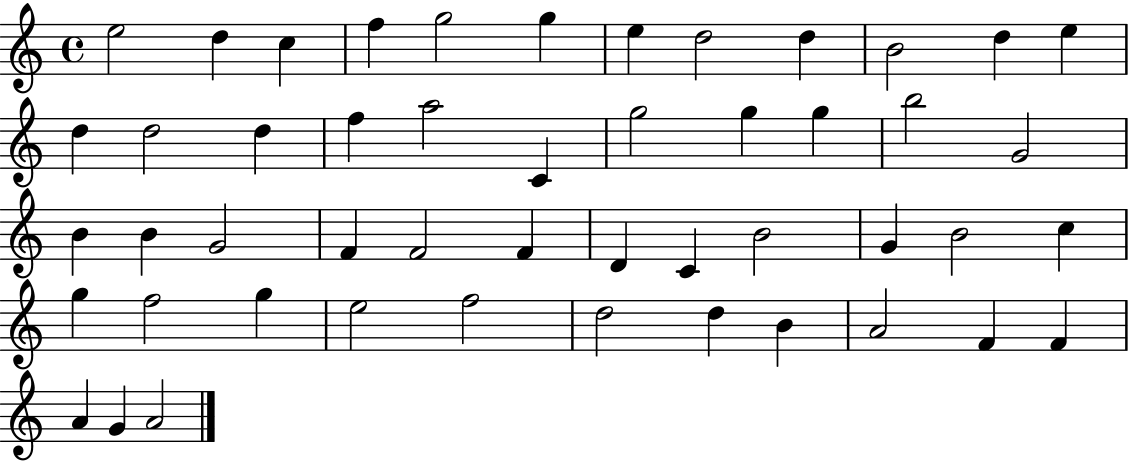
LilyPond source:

{
  \clef treble
  \time 4/4
  \defaultTimeSignature
  \key c \major
  e''2 d''4 c''4 | f''4 g''2 g''4 | e''4 d''2 d''4 | b'2 d''4 e''4 | \break d''4 d''2 d''4 | f''4 a''2 c'4 | g''2 g''4 g''4 | b''2 g'2 | \break b'4 b'4 g'2 | f'4 f'2 f'4 | d'4 c'4 b'2 | g'4 b'2 c''4 | \break g''4 f''2 g''4 | e''2 f''2 | d''2 d''4 b'4 | a'2 f'4 f'4 | \break a'4 g'4 a'2 | \bar "|."
}